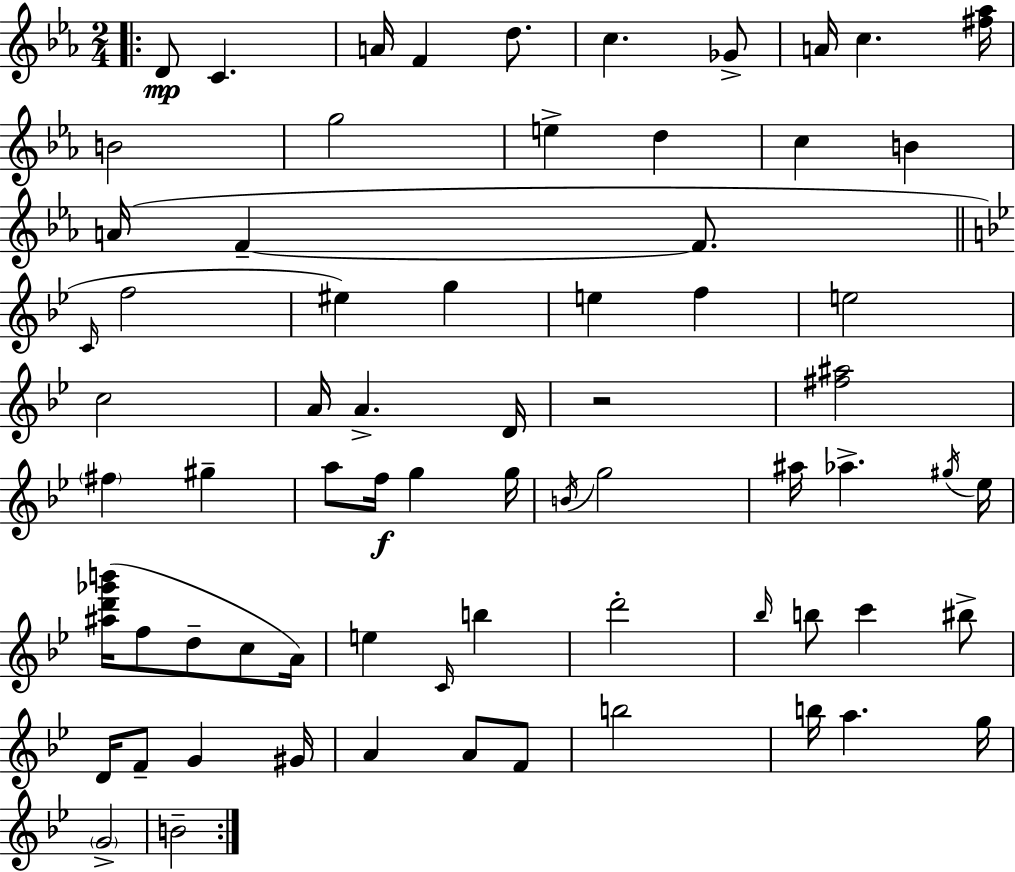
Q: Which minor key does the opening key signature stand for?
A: C minor